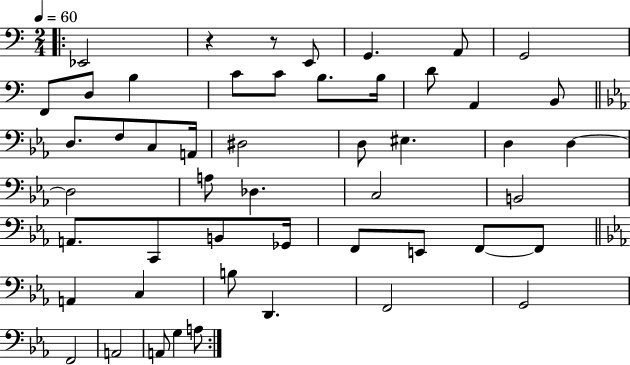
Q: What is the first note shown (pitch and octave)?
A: Eb2